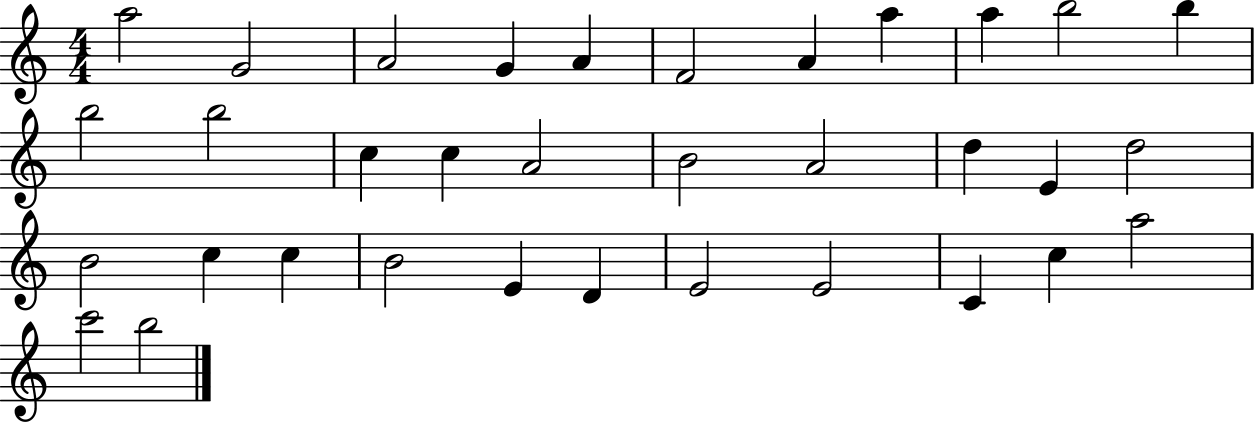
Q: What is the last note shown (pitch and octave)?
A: B5